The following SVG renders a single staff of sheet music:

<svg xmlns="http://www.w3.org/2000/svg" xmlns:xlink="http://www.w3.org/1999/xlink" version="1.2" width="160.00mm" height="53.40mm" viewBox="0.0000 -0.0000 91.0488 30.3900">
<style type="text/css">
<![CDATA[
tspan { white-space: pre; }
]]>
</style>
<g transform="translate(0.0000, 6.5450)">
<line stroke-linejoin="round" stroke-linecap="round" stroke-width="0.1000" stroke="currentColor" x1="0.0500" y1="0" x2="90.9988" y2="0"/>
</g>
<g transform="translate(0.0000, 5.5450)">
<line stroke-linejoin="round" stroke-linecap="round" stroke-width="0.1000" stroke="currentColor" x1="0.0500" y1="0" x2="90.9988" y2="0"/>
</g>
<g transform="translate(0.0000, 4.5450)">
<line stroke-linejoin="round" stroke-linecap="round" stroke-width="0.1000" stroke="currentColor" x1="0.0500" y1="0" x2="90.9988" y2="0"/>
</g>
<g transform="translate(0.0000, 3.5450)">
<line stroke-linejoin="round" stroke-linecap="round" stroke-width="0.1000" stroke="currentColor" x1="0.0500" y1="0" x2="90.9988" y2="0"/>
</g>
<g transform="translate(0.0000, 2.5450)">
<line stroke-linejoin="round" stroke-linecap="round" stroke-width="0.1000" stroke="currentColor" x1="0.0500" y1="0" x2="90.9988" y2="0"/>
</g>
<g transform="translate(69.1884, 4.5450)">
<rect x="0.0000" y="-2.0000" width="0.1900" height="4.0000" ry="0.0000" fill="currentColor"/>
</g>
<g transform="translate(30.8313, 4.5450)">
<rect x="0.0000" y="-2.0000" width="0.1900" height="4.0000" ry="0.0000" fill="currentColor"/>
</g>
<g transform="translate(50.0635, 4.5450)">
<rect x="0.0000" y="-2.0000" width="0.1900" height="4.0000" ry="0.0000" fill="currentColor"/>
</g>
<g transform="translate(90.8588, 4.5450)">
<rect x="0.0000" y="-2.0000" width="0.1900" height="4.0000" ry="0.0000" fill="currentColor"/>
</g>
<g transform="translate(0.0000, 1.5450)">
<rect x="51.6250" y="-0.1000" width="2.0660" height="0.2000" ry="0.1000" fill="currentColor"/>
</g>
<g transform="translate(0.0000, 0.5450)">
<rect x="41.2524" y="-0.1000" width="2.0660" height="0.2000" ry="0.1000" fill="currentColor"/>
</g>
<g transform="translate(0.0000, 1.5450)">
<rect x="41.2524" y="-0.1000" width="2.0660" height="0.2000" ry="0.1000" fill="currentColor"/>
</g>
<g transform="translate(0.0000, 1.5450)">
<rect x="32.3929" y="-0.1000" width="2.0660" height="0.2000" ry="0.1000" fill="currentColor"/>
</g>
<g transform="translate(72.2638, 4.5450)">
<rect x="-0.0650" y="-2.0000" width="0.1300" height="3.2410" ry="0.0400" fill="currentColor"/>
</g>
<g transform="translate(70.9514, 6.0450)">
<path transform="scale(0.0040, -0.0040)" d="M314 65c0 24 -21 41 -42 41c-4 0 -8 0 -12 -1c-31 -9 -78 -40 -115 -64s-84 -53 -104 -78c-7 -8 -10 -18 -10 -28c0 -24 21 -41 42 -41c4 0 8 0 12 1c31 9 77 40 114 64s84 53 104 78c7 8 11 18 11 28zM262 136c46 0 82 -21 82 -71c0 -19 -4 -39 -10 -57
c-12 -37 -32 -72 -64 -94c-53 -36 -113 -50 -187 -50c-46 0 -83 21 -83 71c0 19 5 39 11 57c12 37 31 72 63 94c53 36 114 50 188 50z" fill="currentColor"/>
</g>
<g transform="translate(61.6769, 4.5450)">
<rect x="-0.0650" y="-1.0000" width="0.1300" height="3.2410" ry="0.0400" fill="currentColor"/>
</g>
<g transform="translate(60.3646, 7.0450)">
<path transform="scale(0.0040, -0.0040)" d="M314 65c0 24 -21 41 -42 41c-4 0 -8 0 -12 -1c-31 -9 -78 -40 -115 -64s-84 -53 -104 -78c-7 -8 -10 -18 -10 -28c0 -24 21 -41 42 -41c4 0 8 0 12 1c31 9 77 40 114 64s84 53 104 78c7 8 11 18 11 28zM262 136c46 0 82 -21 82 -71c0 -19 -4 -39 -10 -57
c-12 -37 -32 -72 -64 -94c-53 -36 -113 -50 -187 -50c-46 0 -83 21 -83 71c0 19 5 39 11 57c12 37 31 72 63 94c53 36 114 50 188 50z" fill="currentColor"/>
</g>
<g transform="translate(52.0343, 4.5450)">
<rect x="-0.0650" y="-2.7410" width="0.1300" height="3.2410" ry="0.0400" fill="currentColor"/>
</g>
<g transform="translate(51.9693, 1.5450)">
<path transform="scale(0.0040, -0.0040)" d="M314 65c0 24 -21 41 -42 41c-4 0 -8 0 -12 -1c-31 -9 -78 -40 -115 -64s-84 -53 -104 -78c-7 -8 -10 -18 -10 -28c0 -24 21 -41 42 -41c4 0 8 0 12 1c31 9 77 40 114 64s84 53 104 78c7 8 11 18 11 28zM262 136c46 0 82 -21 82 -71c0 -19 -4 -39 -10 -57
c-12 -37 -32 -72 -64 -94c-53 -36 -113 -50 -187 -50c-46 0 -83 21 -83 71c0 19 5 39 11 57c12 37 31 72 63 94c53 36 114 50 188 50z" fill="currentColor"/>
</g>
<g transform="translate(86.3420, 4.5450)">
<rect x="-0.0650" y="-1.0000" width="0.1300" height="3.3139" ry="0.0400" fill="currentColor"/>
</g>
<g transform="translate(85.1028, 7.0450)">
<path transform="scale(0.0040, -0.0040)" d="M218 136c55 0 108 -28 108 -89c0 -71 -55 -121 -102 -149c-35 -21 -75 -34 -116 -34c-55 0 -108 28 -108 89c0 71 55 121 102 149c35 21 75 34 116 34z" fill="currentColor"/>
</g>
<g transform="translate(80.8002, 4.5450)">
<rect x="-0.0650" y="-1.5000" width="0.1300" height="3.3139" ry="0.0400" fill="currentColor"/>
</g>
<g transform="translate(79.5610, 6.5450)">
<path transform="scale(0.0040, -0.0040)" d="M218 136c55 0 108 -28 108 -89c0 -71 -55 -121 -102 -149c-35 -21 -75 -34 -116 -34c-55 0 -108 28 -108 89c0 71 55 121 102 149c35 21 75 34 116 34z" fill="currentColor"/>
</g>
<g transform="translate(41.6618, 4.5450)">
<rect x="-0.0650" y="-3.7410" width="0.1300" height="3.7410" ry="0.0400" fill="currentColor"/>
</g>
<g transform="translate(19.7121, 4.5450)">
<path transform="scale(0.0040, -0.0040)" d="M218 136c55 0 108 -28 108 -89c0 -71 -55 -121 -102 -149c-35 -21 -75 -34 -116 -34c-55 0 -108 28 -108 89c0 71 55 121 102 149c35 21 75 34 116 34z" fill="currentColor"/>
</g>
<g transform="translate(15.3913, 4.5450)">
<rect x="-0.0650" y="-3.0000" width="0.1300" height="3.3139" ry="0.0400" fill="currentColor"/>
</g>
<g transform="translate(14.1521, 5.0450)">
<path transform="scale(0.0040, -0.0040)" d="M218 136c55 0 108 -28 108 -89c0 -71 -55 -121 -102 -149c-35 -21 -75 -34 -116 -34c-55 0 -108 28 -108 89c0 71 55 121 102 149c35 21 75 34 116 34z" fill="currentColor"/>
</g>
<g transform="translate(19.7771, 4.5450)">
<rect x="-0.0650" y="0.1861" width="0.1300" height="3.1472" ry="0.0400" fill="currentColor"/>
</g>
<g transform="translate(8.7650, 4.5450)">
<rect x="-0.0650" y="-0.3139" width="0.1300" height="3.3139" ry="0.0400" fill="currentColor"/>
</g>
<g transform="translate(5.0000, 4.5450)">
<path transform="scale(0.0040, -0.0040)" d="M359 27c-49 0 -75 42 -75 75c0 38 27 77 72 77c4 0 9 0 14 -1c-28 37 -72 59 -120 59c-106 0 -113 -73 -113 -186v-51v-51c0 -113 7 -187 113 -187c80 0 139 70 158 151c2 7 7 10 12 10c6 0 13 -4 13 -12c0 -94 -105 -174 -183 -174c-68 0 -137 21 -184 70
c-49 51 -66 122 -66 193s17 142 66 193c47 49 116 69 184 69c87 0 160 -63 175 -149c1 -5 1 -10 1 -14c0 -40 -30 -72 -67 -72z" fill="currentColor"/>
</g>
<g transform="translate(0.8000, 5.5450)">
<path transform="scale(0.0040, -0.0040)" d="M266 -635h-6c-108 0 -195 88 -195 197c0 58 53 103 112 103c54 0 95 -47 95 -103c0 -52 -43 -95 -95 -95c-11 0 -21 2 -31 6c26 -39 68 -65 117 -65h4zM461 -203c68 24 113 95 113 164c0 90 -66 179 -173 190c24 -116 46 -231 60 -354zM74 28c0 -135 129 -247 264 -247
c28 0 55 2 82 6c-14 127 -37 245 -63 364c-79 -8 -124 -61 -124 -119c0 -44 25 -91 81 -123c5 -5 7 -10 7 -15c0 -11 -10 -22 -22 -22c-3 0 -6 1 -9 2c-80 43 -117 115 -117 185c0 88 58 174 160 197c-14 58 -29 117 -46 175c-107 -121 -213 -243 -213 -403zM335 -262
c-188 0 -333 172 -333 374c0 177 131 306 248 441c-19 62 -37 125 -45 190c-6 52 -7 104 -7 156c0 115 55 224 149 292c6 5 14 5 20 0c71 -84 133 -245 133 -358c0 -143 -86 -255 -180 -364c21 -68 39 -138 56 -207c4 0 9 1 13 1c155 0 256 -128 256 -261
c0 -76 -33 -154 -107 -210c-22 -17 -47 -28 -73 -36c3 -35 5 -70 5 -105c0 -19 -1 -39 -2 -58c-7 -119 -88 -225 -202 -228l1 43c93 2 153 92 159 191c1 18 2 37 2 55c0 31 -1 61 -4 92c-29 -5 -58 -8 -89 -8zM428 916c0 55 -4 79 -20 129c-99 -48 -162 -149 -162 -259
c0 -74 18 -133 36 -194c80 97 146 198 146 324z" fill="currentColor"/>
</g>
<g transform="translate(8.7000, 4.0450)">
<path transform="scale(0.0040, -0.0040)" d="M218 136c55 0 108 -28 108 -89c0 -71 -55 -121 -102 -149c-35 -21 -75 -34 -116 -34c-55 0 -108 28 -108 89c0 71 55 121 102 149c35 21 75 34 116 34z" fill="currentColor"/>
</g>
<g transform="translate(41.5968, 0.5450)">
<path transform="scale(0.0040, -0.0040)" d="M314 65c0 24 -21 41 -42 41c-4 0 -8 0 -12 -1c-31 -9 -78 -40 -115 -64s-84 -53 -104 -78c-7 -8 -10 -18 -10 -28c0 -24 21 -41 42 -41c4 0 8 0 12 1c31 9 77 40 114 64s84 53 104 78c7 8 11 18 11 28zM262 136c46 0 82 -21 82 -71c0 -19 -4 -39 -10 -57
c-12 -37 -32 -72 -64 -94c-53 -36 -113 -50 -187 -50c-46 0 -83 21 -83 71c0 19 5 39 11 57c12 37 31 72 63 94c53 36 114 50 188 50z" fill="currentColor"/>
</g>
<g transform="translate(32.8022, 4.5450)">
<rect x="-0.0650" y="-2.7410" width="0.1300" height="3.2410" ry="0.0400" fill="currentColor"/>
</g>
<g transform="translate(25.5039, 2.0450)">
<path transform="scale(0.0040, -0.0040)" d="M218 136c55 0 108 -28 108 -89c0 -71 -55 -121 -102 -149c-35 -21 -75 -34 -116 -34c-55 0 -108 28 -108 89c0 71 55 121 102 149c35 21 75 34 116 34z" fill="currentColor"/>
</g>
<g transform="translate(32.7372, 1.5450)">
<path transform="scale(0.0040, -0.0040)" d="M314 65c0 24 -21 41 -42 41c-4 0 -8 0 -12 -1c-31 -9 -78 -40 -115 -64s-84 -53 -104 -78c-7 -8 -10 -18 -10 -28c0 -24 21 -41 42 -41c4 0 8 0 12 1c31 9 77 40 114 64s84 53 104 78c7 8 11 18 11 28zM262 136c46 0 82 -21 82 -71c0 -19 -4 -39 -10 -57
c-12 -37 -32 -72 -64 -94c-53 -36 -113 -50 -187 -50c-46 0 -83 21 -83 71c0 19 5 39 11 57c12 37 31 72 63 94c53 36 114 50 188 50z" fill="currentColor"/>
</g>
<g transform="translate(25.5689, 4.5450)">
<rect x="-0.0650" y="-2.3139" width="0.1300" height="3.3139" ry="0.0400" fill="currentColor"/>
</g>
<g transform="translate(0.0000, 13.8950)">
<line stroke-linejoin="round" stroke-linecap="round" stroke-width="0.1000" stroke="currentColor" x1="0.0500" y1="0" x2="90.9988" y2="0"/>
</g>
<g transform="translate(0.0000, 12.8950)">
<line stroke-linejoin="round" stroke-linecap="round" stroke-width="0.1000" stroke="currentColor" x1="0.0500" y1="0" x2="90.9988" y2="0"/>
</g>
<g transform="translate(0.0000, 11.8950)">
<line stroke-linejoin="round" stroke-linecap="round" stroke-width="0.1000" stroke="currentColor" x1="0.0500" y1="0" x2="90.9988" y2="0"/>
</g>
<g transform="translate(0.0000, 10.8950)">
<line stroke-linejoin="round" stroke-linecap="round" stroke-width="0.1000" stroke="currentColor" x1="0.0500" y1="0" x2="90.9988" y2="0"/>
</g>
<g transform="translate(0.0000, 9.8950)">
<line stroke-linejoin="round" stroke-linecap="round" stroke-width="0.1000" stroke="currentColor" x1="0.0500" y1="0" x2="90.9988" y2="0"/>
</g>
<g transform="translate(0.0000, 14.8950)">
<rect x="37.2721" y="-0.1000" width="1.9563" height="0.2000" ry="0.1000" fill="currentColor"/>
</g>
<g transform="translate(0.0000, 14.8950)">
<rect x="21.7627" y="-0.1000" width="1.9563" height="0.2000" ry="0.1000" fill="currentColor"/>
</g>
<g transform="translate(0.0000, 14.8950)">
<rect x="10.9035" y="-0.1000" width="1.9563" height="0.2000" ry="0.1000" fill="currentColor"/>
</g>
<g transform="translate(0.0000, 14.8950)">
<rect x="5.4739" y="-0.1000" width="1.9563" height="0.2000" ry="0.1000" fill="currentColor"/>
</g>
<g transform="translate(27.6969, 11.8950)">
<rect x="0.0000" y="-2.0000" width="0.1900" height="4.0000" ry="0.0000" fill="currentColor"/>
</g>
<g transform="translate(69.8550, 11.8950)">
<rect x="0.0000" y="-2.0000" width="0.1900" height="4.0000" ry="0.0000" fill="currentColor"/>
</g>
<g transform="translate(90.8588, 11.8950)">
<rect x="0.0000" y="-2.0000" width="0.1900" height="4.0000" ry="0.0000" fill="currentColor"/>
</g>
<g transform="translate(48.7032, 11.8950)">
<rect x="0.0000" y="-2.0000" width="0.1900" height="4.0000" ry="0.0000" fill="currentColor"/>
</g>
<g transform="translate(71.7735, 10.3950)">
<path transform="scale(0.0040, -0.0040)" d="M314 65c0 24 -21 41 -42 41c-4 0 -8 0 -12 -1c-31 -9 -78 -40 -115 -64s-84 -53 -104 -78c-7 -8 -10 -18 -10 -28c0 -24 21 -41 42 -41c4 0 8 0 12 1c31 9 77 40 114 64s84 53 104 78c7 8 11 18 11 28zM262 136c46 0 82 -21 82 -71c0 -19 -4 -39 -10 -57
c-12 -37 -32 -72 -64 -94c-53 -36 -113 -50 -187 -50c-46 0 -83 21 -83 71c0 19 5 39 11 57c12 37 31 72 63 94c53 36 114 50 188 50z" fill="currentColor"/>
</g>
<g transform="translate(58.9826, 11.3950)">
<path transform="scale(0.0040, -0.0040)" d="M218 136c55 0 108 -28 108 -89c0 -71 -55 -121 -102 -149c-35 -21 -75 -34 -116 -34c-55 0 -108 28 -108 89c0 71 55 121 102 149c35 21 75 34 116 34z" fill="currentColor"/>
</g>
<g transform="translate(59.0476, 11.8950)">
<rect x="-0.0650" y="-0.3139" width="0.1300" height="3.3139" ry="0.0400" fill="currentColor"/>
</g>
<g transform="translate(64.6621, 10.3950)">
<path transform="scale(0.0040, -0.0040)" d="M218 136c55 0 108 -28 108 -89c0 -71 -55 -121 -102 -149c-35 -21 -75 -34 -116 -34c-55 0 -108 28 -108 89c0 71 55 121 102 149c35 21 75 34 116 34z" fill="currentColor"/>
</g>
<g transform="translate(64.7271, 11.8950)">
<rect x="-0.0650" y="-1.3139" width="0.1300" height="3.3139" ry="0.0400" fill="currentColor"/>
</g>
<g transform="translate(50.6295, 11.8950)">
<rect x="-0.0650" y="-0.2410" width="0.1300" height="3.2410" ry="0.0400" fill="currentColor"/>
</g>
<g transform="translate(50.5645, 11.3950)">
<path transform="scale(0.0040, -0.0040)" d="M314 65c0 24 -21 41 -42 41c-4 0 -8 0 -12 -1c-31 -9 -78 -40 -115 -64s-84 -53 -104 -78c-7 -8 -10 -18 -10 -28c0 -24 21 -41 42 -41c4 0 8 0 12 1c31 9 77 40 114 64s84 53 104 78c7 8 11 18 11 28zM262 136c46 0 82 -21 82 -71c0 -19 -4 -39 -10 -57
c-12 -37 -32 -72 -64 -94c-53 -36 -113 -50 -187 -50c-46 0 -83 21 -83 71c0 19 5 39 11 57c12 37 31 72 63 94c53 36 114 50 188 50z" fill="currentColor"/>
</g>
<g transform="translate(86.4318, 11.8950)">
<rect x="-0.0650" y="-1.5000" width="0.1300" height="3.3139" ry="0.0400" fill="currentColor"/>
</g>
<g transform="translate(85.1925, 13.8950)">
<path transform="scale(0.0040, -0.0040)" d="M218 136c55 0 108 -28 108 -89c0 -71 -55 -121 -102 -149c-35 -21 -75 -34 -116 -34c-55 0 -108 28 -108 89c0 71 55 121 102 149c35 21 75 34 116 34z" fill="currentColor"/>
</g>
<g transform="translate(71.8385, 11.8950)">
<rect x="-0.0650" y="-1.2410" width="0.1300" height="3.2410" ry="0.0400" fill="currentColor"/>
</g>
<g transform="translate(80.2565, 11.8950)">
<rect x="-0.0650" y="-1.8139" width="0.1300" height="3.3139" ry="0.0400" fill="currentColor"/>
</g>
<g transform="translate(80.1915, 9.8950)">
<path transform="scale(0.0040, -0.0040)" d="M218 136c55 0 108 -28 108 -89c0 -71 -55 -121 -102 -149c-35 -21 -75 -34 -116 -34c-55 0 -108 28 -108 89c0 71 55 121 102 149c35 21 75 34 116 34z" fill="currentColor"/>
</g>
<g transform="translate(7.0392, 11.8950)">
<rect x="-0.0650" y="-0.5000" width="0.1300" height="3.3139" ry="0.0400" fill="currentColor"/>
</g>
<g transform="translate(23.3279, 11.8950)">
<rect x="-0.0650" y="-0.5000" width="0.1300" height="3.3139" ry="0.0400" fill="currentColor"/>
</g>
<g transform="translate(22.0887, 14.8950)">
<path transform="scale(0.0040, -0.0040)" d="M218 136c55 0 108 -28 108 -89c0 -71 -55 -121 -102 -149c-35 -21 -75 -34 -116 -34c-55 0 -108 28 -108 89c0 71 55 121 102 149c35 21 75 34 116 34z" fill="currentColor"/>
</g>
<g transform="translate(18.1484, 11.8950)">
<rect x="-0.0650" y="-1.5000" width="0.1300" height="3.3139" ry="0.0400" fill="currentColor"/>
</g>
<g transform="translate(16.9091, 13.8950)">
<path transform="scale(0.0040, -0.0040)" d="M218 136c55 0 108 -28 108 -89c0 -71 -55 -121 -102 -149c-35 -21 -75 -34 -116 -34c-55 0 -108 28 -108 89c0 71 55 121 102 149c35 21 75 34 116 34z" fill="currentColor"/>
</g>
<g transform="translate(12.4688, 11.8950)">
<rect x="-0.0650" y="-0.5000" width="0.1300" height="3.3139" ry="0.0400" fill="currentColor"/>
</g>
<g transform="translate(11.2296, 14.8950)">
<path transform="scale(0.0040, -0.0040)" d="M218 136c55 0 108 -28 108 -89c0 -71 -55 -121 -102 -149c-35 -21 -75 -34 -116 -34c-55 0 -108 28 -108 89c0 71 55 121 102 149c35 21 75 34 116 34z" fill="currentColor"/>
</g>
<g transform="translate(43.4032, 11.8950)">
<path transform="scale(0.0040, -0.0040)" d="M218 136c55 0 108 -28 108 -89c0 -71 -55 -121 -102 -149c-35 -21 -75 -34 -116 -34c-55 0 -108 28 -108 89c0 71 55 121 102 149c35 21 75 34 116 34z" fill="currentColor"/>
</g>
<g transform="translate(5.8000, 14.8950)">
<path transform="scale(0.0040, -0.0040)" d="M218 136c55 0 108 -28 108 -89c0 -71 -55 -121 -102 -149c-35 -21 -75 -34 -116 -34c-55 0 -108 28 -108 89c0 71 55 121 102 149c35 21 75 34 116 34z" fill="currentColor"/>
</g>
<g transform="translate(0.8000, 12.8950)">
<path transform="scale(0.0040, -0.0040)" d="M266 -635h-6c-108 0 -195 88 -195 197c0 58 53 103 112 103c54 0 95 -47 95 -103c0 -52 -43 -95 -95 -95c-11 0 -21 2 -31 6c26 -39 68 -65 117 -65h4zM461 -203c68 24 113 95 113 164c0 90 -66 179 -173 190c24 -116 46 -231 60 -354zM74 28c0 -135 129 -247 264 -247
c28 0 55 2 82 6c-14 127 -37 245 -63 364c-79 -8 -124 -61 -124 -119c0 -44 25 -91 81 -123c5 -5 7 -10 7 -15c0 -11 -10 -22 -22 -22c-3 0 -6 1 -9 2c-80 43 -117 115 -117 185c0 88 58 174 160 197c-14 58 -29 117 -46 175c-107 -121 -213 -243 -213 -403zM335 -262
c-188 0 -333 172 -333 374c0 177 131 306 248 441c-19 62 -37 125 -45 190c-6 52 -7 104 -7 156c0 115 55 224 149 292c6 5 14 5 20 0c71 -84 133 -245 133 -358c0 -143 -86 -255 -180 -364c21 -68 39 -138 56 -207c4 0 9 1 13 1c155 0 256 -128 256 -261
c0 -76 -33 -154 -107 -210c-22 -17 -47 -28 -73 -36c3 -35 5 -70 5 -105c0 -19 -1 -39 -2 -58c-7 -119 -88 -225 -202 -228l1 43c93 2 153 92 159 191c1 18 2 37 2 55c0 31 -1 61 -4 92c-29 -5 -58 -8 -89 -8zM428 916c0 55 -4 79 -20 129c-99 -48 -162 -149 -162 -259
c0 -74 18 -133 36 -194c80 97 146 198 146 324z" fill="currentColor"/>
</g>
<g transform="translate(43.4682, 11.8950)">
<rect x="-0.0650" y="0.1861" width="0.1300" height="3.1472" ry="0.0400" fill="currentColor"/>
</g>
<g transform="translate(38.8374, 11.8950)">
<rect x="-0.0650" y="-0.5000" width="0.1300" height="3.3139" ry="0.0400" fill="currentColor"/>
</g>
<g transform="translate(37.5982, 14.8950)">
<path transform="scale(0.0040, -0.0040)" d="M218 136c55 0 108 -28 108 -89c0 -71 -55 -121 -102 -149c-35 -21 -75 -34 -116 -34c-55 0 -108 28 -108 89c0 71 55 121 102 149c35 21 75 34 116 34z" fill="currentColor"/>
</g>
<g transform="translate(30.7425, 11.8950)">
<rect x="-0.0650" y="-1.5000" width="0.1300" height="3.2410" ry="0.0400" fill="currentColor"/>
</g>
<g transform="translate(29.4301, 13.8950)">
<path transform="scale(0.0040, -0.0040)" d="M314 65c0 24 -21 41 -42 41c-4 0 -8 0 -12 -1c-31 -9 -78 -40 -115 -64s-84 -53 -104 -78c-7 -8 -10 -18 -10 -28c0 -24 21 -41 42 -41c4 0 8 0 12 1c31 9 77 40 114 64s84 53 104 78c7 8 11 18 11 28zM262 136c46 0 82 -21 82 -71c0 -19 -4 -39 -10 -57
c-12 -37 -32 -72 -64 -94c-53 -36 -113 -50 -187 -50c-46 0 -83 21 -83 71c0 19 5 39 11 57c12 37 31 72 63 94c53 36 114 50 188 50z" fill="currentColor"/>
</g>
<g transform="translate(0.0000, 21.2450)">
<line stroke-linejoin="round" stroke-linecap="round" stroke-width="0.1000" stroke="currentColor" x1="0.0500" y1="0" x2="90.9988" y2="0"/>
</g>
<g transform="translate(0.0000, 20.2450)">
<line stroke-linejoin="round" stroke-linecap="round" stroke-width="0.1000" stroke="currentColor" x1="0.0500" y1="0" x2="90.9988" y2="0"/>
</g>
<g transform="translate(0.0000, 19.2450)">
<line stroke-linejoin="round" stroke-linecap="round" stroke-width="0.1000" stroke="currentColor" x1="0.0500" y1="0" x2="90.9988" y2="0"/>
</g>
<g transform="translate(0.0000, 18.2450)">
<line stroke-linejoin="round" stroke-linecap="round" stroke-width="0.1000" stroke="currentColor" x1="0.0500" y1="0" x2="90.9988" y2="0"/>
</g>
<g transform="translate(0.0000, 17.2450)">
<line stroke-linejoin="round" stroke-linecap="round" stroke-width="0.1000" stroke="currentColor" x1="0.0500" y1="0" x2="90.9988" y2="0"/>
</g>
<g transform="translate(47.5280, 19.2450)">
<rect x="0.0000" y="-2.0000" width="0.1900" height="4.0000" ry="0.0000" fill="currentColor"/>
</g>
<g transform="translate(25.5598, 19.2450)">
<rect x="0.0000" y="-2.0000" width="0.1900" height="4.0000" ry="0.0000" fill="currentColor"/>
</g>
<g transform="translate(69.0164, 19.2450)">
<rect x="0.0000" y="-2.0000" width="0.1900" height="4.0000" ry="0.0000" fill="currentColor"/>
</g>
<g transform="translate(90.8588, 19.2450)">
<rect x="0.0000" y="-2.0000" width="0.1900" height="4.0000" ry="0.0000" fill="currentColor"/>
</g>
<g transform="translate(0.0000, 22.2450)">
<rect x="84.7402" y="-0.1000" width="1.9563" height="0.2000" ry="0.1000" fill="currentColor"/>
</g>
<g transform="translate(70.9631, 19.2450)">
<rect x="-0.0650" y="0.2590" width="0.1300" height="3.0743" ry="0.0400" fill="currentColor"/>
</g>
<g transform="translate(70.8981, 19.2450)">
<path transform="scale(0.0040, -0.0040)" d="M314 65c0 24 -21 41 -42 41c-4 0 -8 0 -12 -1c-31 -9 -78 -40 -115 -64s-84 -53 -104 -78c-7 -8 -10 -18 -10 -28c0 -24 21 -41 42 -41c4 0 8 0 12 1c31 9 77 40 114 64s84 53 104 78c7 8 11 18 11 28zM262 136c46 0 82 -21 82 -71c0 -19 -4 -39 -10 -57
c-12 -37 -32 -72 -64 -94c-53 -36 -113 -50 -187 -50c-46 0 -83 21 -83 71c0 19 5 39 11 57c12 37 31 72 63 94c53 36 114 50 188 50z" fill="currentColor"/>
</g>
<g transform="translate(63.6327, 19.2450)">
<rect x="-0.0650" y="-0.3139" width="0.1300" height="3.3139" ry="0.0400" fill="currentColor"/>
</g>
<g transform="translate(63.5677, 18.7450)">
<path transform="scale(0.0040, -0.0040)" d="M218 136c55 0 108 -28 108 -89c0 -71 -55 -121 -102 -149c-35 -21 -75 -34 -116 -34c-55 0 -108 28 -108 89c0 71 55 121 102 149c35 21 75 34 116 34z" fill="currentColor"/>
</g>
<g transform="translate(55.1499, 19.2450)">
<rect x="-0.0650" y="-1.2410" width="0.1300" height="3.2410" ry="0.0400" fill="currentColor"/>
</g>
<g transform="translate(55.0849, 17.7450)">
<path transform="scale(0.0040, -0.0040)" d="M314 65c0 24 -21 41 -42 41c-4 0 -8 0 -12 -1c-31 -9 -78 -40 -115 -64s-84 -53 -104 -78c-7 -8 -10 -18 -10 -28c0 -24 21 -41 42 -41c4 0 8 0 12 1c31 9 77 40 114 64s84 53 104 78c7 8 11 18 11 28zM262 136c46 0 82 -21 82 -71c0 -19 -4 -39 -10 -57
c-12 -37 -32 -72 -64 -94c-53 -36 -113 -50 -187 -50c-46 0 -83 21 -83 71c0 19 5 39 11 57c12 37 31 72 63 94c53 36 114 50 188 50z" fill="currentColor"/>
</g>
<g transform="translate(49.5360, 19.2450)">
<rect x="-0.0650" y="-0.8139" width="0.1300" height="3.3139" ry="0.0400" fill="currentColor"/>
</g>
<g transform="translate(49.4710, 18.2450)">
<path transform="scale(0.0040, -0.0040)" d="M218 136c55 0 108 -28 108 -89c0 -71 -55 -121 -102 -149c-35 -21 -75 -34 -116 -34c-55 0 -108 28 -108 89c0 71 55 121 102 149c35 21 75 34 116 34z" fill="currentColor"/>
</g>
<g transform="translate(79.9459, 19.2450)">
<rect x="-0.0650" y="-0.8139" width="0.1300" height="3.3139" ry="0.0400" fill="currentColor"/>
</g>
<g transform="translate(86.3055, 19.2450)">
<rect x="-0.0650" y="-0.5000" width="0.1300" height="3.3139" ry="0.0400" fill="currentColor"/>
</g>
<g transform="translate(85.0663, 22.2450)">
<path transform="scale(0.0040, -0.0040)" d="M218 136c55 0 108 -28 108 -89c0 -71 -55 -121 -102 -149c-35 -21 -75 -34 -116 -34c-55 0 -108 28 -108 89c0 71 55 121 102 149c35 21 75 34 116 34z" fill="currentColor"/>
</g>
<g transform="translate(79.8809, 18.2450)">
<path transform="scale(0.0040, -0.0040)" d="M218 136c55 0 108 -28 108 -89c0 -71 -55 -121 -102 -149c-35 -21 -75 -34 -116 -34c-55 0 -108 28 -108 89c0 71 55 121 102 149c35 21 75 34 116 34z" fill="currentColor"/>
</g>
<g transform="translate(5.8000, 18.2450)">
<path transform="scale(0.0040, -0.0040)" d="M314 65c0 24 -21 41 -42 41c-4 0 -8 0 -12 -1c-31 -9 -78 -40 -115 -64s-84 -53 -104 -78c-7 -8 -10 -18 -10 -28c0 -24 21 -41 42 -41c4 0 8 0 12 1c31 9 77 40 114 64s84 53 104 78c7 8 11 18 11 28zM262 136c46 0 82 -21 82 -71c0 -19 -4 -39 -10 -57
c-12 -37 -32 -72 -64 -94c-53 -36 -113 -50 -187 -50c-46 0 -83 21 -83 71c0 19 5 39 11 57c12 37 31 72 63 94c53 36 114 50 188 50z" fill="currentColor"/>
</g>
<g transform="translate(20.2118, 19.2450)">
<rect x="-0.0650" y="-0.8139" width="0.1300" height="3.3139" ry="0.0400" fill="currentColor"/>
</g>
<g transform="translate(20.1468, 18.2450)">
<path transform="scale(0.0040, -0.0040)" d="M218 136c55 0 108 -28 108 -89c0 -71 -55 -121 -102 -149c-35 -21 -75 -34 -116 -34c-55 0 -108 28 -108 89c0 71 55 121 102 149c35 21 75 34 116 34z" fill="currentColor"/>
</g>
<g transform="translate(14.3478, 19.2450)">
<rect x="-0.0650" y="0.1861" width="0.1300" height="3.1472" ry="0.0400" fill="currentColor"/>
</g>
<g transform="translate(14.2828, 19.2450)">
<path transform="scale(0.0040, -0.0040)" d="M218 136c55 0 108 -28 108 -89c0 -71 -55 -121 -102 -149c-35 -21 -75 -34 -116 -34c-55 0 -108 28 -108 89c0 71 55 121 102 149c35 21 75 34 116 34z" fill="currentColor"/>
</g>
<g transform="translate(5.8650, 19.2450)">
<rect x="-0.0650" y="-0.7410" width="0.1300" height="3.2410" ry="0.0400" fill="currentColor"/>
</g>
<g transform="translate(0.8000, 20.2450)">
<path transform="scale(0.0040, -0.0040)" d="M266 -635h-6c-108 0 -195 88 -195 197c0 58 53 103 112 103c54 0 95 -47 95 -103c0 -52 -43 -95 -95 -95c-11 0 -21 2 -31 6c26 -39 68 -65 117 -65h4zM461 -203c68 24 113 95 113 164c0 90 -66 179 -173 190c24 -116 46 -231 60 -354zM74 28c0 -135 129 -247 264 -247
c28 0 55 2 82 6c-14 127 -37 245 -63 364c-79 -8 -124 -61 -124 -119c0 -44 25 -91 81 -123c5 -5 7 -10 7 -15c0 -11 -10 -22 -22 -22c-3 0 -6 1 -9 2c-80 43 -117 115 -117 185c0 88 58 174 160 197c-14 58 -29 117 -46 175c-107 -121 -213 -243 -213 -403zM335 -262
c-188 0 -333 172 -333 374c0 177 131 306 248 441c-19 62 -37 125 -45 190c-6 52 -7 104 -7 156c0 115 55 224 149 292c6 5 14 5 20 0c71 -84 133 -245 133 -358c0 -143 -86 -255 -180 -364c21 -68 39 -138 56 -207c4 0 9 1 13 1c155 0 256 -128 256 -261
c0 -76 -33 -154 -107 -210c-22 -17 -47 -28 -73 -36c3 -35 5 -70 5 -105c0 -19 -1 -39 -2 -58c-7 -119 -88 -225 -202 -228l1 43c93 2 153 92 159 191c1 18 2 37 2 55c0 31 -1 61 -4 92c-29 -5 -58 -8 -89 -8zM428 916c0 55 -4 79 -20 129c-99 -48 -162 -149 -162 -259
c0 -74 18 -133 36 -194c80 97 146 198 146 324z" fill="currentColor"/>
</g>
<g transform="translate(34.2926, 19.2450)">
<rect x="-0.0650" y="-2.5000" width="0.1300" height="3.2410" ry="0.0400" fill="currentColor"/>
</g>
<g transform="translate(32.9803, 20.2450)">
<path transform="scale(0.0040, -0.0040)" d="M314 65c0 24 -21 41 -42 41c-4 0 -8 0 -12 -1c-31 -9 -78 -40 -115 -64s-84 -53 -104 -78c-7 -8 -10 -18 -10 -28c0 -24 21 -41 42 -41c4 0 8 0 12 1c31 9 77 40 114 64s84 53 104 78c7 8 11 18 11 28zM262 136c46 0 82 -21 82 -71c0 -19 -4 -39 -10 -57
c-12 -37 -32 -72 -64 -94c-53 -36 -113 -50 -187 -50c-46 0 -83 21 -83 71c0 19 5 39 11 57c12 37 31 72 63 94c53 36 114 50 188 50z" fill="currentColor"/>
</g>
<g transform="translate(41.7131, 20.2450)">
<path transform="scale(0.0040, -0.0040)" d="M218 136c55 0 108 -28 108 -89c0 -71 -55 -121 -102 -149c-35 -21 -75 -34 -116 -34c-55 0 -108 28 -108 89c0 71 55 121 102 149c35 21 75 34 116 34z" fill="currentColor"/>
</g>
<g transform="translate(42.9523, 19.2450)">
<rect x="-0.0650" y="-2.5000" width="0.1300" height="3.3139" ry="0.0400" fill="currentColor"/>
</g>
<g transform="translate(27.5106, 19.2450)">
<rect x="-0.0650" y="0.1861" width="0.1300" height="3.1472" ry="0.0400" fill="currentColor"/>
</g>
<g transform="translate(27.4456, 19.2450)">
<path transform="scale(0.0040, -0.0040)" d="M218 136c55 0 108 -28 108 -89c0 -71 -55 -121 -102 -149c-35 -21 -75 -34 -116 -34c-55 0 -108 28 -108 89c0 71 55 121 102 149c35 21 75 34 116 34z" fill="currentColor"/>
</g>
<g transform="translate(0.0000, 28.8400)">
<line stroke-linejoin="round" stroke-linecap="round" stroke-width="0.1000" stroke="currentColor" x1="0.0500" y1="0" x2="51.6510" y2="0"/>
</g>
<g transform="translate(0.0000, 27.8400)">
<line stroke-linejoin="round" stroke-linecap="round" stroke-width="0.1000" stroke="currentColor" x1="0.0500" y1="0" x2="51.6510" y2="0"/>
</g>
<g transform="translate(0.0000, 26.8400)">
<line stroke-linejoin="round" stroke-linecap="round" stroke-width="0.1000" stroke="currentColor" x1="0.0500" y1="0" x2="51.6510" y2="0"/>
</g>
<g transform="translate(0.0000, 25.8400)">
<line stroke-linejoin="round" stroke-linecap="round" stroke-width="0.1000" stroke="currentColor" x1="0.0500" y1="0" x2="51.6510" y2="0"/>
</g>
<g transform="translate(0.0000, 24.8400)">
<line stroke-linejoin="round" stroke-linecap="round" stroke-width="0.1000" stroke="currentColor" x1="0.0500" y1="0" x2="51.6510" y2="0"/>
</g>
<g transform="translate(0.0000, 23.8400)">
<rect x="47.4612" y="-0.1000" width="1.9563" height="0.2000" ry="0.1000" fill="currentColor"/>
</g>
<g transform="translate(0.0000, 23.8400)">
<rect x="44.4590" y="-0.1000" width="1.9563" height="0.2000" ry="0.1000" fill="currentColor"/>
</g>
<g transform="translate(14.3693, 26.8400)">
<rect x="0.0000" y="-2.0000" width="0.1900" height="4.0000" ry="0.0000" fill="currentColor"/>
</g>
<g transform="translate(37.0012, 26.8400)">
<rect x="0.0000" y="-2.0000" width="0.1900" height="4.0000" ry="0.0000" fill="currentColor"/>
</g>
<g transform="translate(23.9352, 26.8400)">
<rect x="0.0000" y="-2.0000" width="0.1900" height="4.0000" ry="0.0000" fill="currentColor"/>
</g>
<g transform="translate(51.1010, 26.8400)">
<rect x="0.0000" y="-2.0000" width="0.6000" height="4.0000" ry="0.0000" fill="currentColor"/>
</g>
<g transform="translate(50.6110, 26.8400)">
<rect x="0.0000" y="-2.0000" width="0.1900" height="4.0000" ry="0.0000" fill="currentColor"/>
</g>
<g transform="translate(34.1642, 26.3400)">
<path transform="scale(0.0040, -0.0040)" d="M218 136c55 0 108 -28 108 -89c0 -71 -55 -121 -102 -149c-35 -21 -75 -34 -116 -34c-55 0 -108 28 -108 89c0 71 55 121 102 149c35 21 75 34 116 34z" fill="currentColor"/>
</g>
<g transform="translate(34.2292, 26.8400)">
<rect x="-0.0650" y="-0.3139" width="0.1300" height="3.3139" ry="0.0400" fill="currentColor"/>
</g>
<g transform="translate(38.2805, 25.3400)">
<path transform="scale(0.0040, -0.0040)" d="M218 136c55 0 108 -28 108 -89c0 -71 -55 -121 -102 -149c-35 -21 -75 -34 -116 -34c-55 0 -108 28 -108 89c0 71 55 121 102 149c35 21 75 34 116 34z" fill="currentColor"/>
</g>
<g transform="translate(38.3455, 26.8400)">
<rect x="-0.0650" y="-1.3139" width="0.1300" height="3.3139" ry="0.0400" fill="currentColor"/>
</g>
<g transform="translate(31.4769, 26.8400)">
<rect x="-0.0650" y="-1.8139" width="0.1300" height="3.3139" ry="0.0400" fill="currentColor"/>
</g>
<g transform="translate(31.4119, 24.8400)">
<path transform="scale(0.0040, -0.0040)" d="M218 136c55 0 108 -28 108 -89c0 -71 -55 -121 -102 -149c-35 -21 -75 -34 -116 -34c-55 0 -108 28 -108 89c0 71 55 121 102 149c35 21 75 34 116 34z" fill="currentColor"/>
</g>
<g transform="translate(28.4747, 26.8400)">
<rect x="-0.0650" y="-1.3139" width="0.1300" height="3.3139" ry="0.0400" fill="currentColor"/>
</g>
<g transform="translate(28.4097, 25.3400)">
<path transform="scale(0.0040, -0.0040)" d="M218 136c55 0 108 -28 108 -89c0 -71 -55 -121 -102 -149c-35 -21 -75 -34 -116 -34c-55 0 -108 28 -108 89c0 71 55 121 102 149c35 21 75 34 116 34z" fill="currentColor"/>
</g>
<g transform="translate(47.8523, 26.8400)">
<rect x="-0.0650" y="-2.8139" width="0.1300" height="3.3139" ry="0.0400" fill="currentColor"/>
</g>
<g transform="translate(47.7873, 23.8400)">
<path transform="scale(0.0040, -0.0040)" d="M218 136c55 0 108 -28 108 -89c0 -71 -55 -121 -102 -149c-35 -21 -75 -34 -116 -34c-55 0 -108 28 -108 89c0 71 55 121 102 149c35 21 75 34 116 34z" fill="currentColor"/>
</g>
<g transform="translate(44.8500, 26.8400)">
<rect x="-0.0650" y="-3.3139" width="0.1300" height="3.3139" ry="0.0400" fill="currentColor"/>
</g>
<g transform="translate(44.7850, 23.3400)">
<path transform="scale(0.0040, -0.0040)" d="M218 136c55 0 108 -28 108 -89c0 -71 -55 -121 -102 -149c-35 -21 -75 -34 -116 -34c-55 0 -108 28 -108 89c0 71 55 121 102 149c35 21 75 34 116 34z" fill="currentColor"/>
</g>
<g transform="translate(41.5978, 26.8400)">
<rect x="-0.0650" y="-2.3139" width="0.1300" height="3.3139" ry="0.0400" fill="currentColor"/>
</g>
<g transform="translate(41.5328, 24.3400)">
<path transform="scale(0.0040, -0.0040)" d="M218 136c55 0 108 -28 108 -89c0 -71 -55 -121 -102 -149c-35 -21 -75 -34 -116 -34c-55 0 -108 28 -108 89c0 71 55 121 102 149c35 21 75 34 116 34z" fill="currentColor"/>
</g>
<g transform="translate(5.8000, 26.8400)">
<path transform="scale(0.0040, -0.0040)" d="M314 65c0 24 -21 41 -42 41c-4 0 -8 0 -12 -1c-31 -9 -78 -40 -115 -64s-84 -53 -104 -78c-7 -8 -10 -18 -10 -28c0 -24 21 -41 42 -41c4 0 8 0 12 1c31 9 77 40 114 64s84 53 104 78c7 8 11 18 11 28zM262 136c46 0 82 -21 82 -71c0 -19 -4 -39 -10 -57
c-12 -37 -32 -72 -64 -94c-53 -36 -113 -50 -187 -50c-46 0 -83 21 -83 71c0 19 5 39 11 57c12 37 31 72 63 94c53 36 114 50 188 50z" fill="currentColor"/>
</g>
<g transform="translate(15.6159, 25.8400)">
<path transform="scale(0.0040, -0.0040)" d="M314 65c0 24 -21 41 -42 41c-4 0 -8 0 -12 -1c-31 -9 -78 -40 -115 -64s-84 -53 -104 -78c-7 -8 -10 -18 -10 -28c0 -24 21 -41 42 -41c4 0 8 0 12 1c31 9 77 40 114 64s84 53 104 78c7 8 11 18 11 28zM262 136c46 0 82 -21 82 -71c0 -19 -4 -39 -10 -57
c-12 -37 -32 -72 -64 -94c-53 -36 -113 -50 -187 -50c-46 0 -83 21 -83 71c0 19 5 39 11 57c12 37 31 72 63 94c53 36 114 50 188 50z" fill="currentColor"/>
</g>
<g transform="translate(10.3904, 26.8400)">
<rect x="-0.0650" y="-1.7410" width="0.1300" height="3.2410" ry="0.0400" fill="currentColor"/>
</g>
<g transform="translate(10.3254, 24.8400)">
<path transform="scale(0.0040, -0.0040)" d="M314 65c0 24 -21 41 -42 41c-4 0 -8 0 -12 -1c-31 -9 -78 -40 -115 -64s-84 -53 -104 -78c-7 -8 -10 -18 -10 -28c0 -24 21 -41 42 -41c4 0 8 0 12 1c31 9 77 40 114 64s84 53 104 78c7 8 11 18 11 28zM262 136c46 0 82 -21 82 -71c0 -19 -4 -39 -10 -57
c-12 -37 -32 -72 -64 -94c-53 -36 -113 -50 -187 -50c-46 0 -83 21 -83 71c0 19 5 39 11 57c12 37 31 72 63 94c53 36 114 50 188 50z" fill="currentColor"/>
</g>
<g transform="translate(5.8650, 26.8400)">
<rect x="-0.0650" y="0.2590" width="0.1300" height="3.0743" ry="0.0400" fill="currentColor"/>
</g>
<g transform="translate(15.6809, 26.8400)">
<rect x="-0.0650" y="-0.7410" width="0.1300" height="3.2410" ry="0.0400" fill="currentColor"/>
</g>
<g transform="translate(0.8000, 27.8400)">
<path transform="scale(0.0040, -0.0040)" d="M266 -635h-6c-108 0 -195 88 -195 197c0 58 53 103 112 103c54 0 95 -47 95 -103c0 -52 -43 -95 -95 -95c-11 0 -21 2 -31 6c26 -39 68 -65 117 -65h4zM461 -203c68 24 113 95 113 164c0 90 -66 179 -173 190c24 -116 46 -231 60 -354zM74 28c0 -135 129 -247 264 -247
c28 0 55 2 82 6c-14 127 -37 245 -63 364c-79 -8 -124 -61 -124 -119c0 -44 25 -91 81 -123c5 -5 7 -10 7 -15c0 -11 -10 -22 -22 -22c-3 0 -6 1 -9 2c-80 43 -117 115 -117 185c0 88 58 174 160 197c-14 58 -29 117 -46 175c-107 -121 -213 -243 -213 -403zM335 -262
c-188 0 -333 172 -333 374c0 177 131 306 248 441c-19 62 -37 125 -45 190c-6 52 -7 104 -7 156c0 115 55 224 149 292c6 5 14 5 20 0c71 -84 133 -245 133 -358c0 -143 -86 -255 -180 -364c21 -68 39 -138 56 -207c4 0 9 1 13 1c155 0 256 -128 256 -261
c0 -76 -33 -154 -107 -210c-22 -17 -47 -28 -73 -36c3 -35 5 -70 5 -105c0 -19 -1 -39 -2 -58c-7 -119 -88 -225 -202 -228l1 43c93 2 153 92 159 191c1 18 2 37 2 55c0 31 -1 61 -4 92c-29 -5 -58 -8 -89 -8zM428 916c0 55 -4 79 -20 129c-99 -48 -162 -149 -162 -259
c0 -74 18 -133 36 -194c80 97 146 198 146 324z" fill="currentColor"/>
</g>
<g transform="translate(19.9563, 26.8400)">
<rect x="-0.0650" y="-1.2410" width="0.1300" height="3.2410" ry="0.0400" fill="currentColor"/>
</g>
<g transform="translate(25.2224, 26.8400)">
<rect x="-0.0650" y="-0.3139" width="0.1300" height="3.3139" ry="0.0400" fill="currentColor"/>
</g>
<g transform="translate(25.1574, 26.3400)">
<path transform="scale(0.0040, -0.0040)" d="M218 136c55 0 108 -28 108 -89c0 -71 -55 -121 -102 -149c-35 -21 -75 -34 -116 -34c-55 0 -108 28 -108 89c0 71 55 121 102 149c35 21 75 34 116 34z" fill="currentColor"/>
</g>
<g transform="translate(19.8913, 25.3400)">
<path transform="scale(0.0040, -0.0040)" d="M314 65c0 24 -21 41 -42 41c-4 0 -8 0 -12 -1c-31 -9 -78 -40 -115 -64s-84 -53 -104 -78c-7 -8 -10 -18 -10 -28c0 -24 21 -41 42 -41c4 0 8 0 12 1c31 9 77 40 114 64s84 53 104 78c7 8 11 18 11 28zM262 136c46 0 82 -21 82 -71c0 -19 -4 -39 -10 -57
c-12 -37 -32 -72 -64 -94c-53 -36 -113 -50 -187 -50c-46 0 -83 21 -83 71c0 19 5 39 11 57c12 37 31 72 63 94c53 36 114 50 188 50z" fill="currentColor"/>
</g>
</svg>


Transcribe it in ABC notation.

X:1
T:
M:C
L:1/8
K:C
c2 A2 B2 g2 | a4 c'4 | a4 D4 | F4 E2 D2 |
C2 C2 E2 C2 | E4 C2 B2 | c4 c2 e2 | e4 f2 E2 |
d4 B2 d2 | B2 G4 G2 | d2 e4 c2 | B4 d2 C2 |
B4 f4 | d4 e4 | c2 e2 f2 c2 | e2 g2 b2 a2 |]